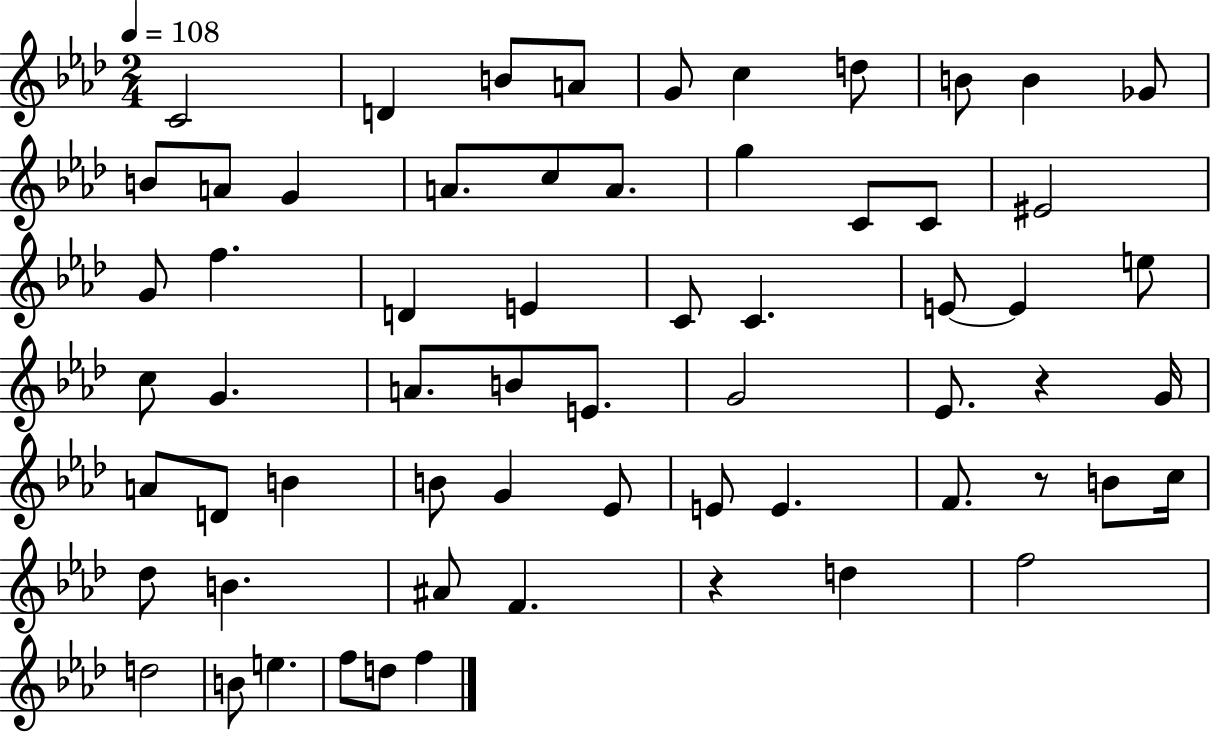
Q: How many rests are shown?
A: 3